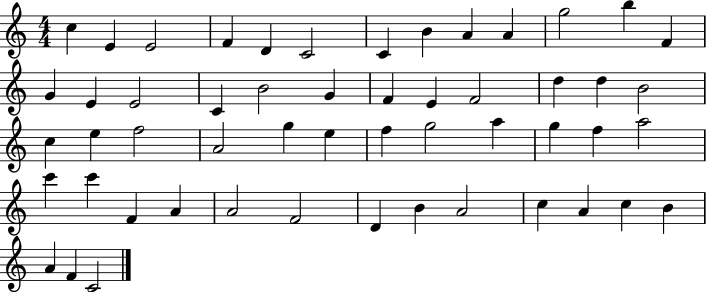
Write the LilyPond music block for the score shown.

{
  \clef treble
  \numericTimeSignature
  \time 4/4
  \key c \major
  c''4 e'4 e'2 | f'4 d'4 c'2 | c'4 b'4 a'4 a'4 | g''2 b''4 f'4 | \break g'4 e'4 e'2 | c'4 b'2 g'4 | f'4 e'4 f'2 | d''4 d''4 b'2 | \break c''4 e''4 f''2 | a'2 g''4 e''4 | f''4 g''2 a''4 | g''4 f''4 a''2 | \break c'''4 c'''4 f'4 a'4 | a'2 f'2 | d'4 b'4 a'2 | c''4 a'4 c''4 b'4 | \break a'4 f'4 c'2 | \bar "|."
}